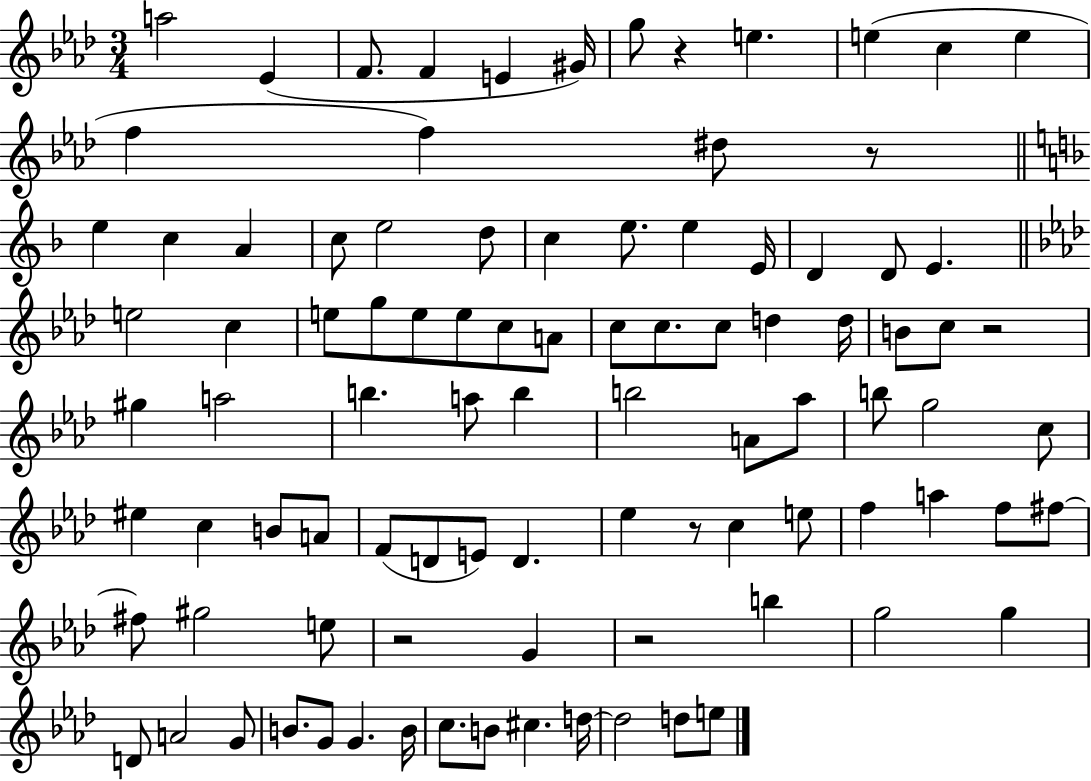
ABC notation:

X:1
T:
M:3/4
L:1/8
K:Ab
=a4 (E2 | F3/2 F2 =E2 ^G/2) | g z2 =e3 | (=e2 c2 =e2 |
f2 f2) ^d z ||
K:F
e2 c2 A2 | c e4 d | c2 e3/2 e2 E/2 | D2 D E3 ||
K:Fm
=e4 c2 | =e g =e =e c =A | c c3/2 c =d2 =d/2 | =B c z4 |
^g2 =a4 | =b3 =a =b2 | =b4 =A _a | =b g4 c |
^e2 c2 =B =A | (F =D =E) =D3 | e2 z c2 =e | f2 =a2 f ^f- |
^f ^g4 =e | z4 G2 | z4 =b2 | g4 g2 |
=D =A4 G | =B3/2 G G3 =B/2 | c3/2 =B ^c3 =d/2- | =d4 =d =e |]